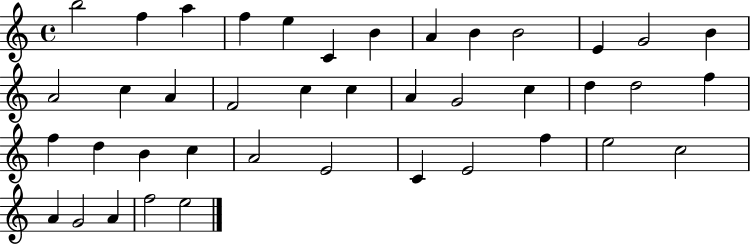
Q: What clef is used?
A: treble